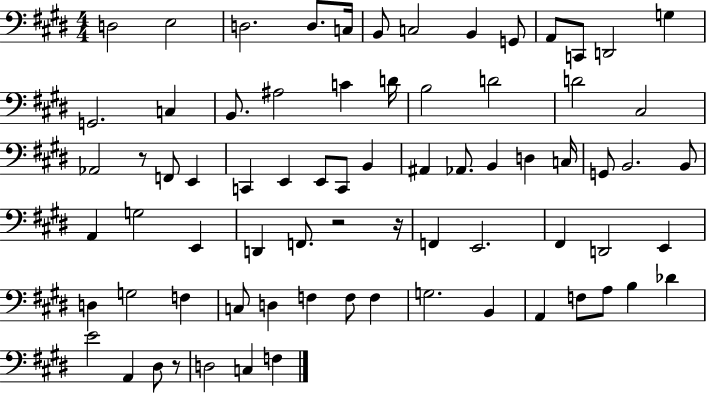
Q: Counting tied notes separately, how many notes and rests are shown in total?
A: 74